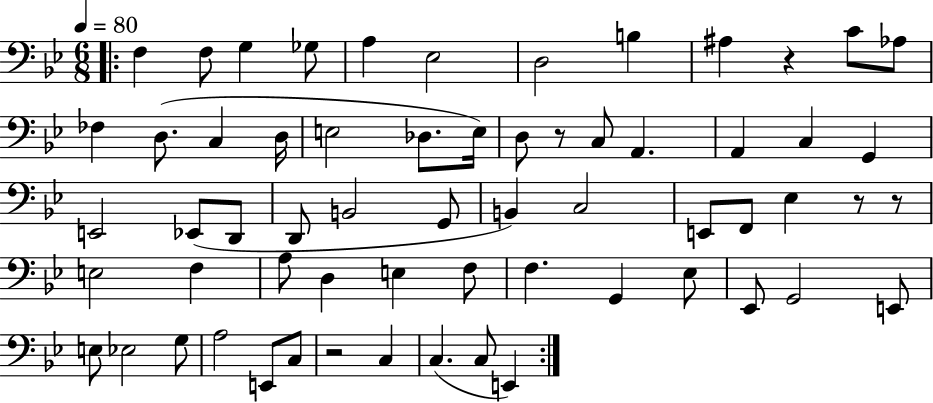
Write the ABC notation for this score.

X:1
T:
M:6/8
L:1/8
Q:1/4=80
K:Bb clef=bass
|: F,2 F, G,2 _G, | A,2 E,4 | D,4 =B,2 | ^A,2 z2 C _A, |
_F,2 (D,3/2 C,2 D,/2 | =E,4 _D,3/2 =E,/2) | D, z C, A,,3 | A,,2 C,2 G,,2 |
=E,,4 (_E,, D,, | D,, =B,,4 G,, | =B,,2) C,4 | =E,, F,, _E,2 z z |
=E,4 F,2 | A, D,2 =E,2 F, | F,3 G,,2 E, | E,, G,,4 =E,, |
=E, _E,4 G, | A,4 =E,, C, | z4 C,2 | (C,3 C, =E,,2) :|